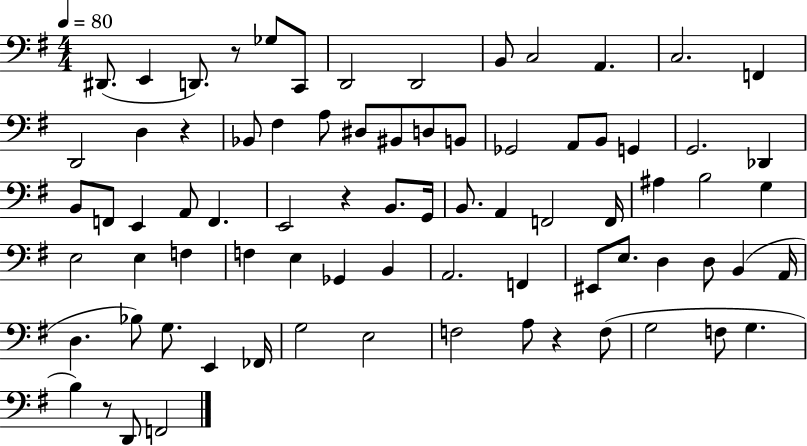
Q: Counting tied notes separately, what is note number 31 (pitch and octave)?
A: A2